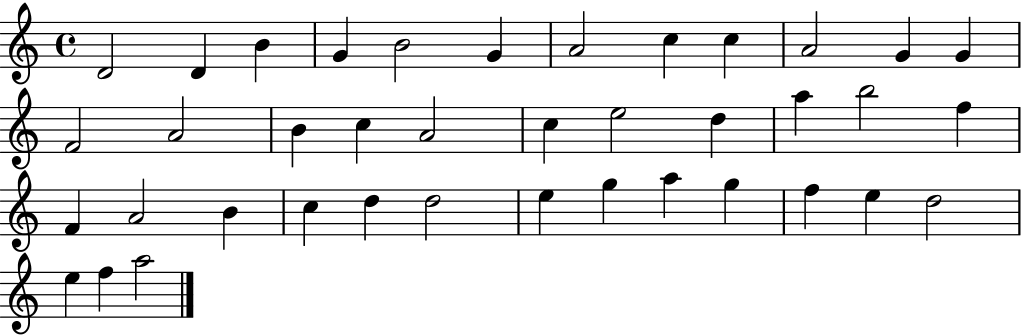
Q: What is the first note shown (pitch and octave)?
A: D4